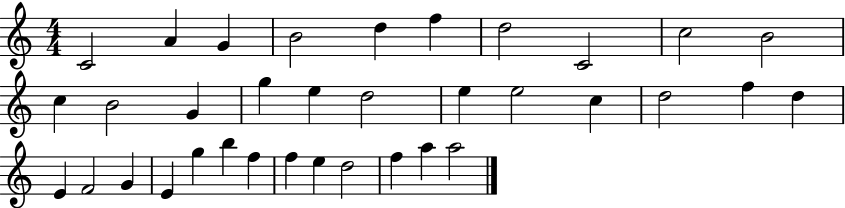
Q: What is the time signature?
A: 4/4